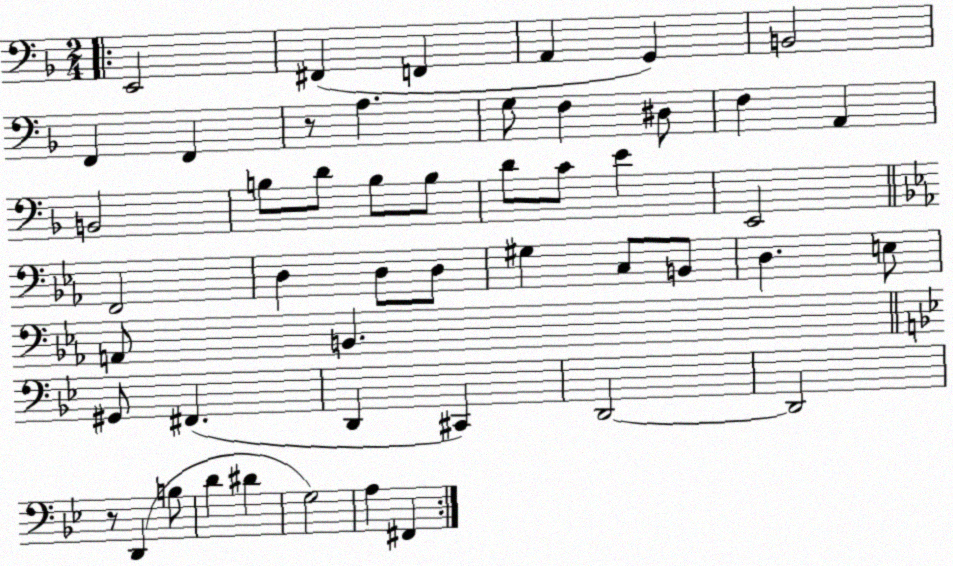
X:1
T:
M:2/4
L:1/8
K:F clef=bass
|: E,,4 | (^F,,2 =F,,2 | A,,2 G,,2) | =B,,4 |
F,,2 F,,2 | z A,3 | G, F,2 ^D, | F,2 A,,2 |
=B,,4 | =B, D =B, =B, | D C E2 | E,,4 ||
K:Eb clef=bass
F,,4 | D,2 D, D, | ^G,2 C, =B,, | D,3 =E, |
=A,, =B,,3 ||
K:Bb clef=bass
^G,, (^F,,3 | D,,2 ^C,,2) | D,,4- | D,,4 |
z (D,,2 =B, | D2 ^D2 | G,4) | A,2 ^F,,2 :|